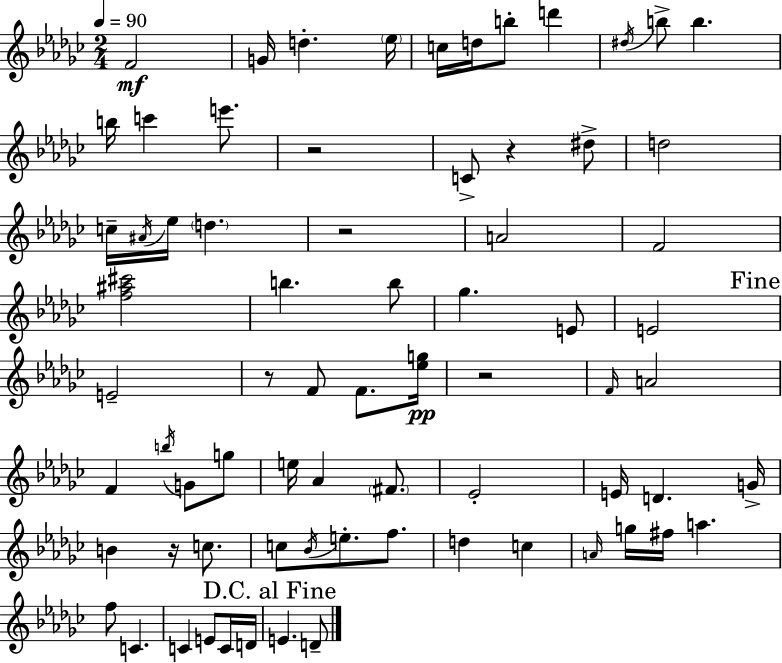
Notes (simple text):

F4/h G4/s D5/q. Eb5/s C5/s D5/s B5/e D6/q {D#5/s} B5/e B5/q. B5/s C6/q E6/e. R/h C4/e R/q D#5/e D5/h C5/s {A#4/s} Eb5/s D5/q. R/h A4/h F4/h [F5,A#5,C#6]/h B5/q. B5/e Gb5/q. E4/e E4/h E4/h R/e F4/e F4/e. [Eb5,G5]/s R/h {F4/s} A4/h F4/q {B5/s} G4/e G5/e E5/s Ab4/q F#4/e. Eb4/h E4/s D4/q. G4/s B4/q R/s C5/e. C5/e {Bb4/s} E5/e. F5/e. D5/q C5/q {A4/s} G5/s F#5/s A5/q. F5/e C4/q. C4/q E4/e C4/s D4/s E4/q. D4/e